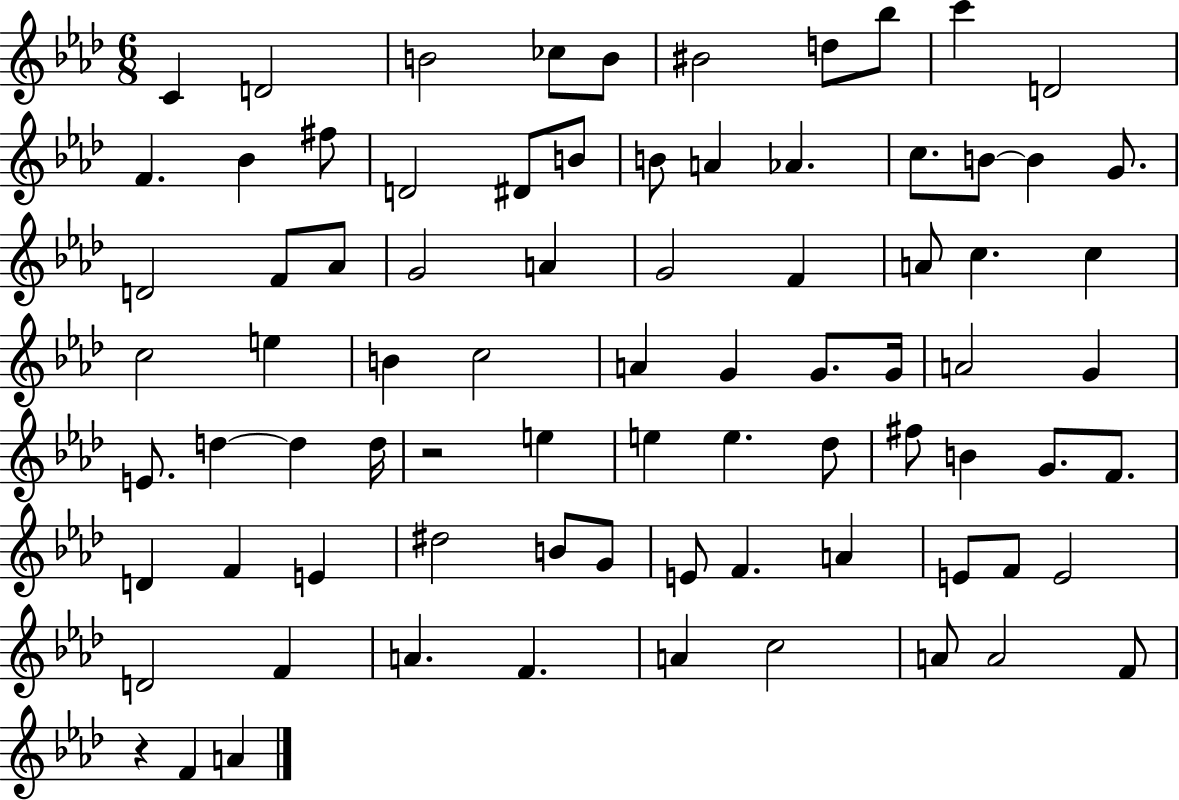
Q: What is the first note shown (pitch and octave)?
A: C4